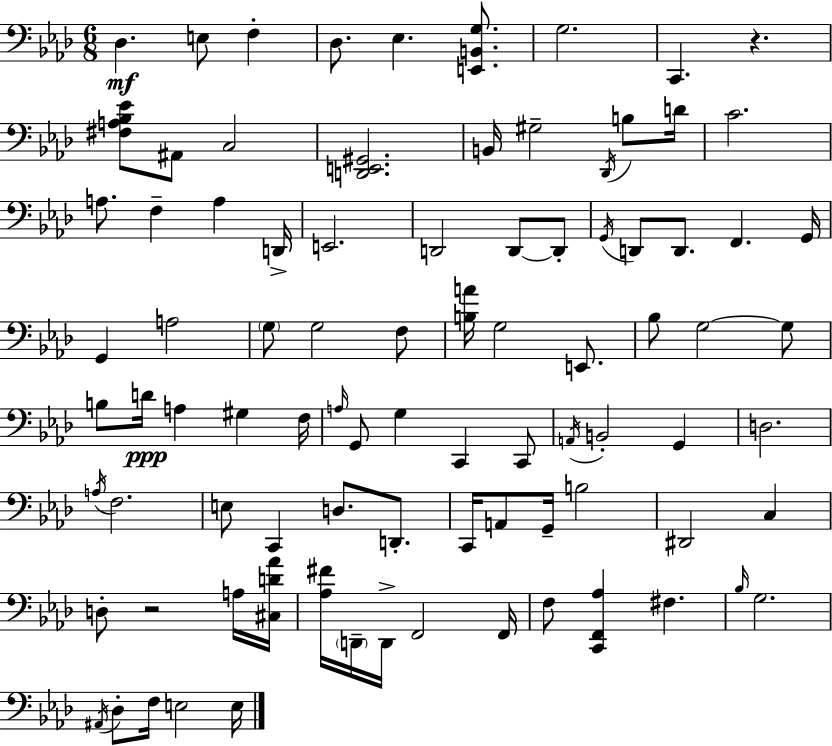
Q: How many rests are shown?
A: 2